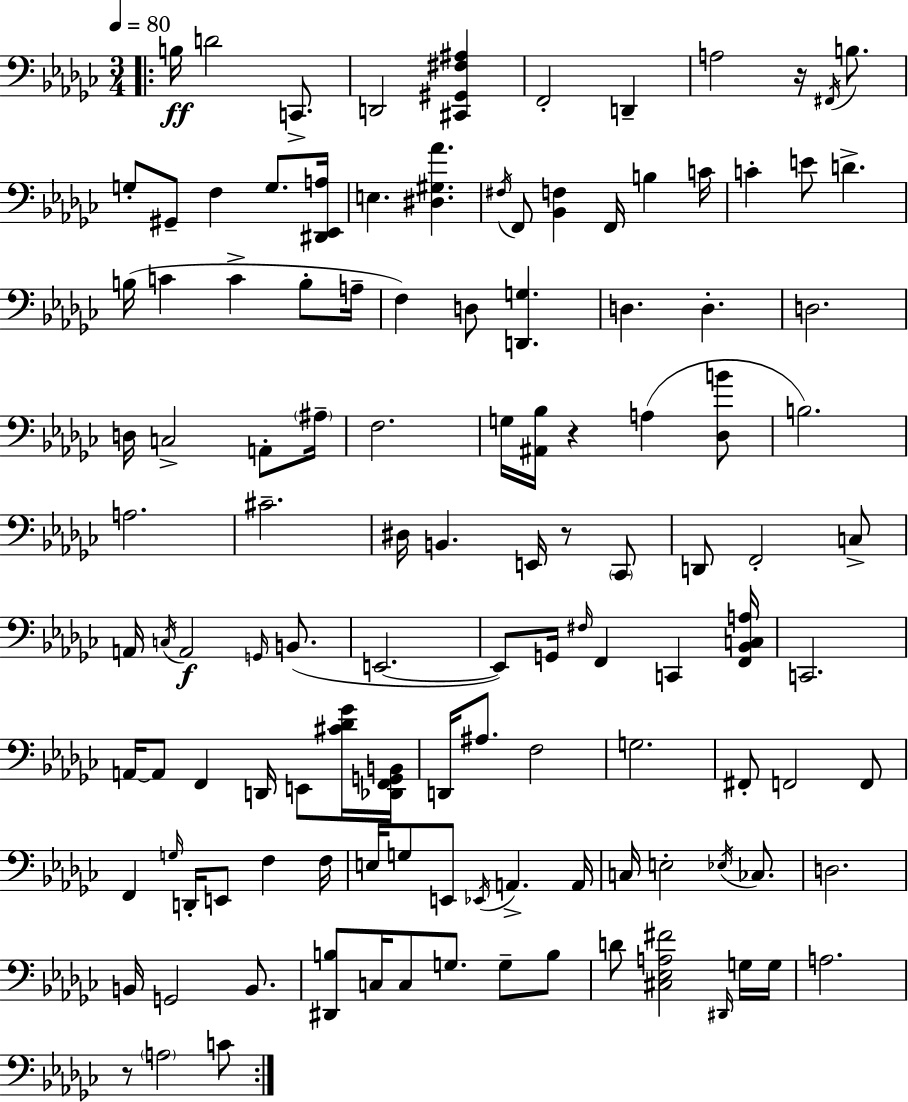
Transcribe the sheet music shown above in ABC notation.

X:1
T:
M:3/4
L:1/8
Q:1/4=80
K:Ebm clef=bass
|: !ff!=B,/2 =D4 !accent!=C,,3/2 | =D,,4 [^C,,^G,,^F,^A,]2 | .F,,4 !tenuto!=D,,2 | =A,4 z/2 {/^F,,/2} =B,3/2 |
.=G, !tenuto!^G,, F,2 =G,3/2 [^D,,E,,=A,]/2 | =E,3 [^D,^G,A]3 | {/^F,/2} =F,, [B,,=F,]2 =F,,/2 =B,2 =C/2 | .=C2 =E !accent!=D3 |
(=B,/2 =C2 !accent!=C2 .=B, !tenuto!=A,/2 | F,2) =D, [=D,,=G,]3 | =D,3 .=D,3 | =D,6 |
=D,/2 !accent!=C,4 .=A,, !tenuto!^A,/2 | F,6 | =G,/2 [^A,,B,]/2 z2 (=A,2 [D,=B] | =B,6) |
=A,6 | !tenuto!^C6 | ^D,/2 =B,,3 =E,,/2 z C,, | =D,, .F,,4 !accent!=C, |
=A,,/2 {/=C,/2} !f!=A,,4 {=G,,/2} (=B,,3/2 | =E,,6- | =E,,) =G,,/2 {^F,/2} =F,,2 =C,,2 [=F,,B,,=C,=A,]/2 | =C,,6 |
=A,,/2- =A,, F,,2 =D,,/2 =E,, [^C_DG]/2 [_D,,F,,=G,,=B,,]/2 | =D,,/2 ^A,3/2 F,4 | =G,6 | .^F,, =F,,4 =F,, |
F,,2 {=G,/2} .=D,,/2 =E,, F,2 F,/2 | =E,/2 =G, =E,, {/_E,,/2} !accent!=A,,3 =A,,/2 | =C,/2 .=E,4 {/_E,/2} _C,3/2 | =D,6 |
=B,,/2 =G,,4 =B,,3/2 | [^D,,=B,] =C,/2 =C, =G,3/2 !tenuto!=G, =B, | =D [^C,E,=A,^F]4 {^D,,/2} =G,/2 =G,/2 | =A,6 |
z =A,4 =C :|